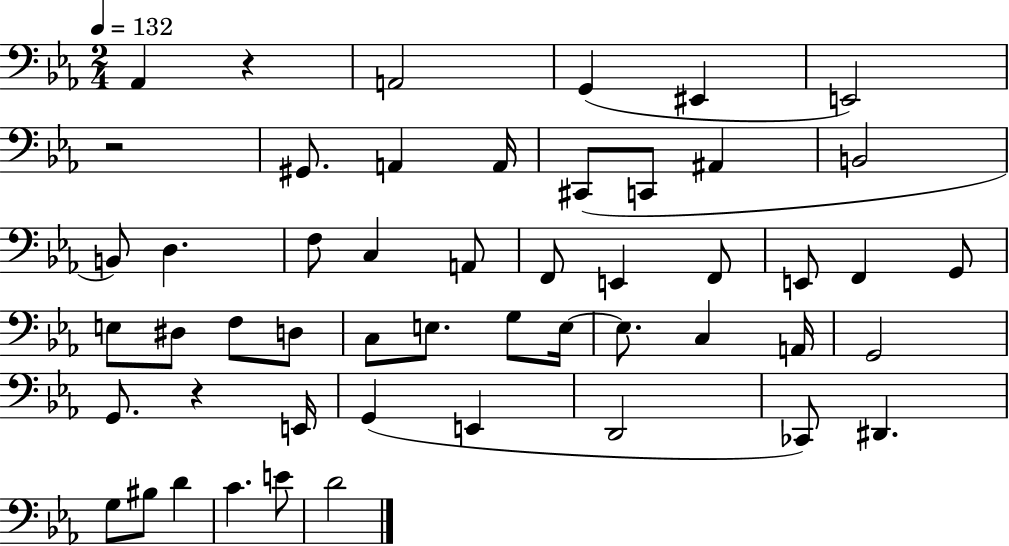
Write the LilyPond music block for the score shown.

{
  \clef bass
  \numericTimeSignature
  \time 2/4
  \key ees \major
  \tempo 4 = 132
  aes,4 r4 | a,2 | g,4( eis,4 | e,2) | \break r2 | gis,8. a,4 a,16 | cis,8( c,8 ais,4 | b,2 | \break b,8) d4. | f8 c4 a,8 | f,8 e,4 f,8 | e,8 f,4 g,8 | \break e8 dis8 f8 d8 | c8 e8. g8 e16~ | e8. c4 a,16 | g,2 | \break g,8. r4 e,16 | g,4( e,4 | d,2 | ces,8) dis,4. | \break g8 bis8 d'4 | c'4. e'8 | d'2 | \bar "|."
}